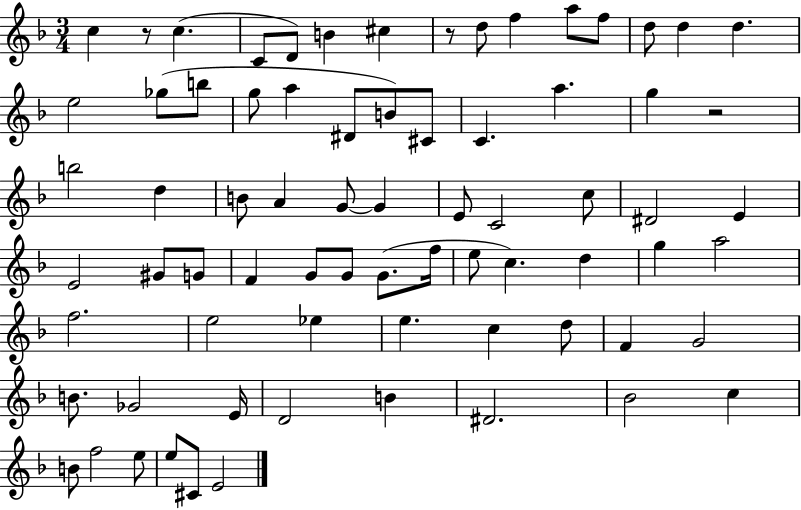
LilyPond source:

{
  \clef treble
  \numericTimeSignature
  \time 3/4
  \key f \major
  c''4 r8 c''4.( | c'8 d'8) b'4 cis''4 | r8 d''8 f''4 a''8 f''8 | d''8 d''4 d''4. | \break e''2 ges''8( b''8 | g''8 a''4 dis'8 b'8) cis'8 | c'4. a''4. | g''4 r2 | \break b''2 d''4 | b'8 a'4 g'8~ g'4 | e'8 c'2 c''8 | dis'2 e'4 | \break e'2 gis'8 g'8 | f'4 g'8 g'8 g'8.( f''16 | e''8 c''4.) d''4 | g''4 a''2 | \break f''2. | e''2 ees''4 | e''4. c''4 d''8 | f'4 g'2 | \break b'8. ges'2 e'16 | d'2 b'4 | dis'2. | bes'2 c''4 | \break b'8 f''2 e''8 | e''8 cis'8 e'2 | \bar "|."
}